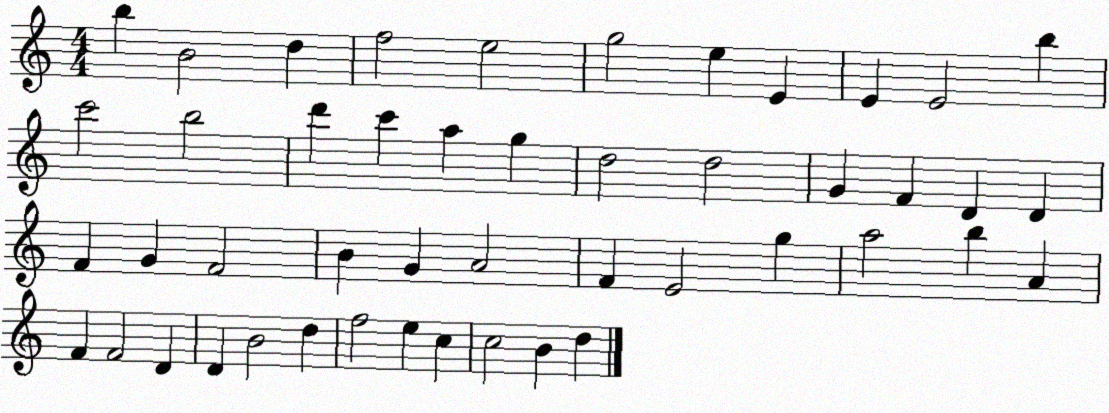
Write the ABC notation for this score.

X:1
T:
M:4/4
L:1/8
K:C
b2 B4 d2 | f4 e4 | g4 e2 E2 | E2 E4 b2 |
c'4 b4 | d'2 c'2 a2 g2 | d4 d4 | G2 F2 D2 D2 |
F2 G2 F4 | B2 G2 A4 | F2 E4 g2 | a4 b2 A2 |
F2 F4 D2 | D2 B4 d2 | f4 e2 c2 | c4 B2 d2 |]